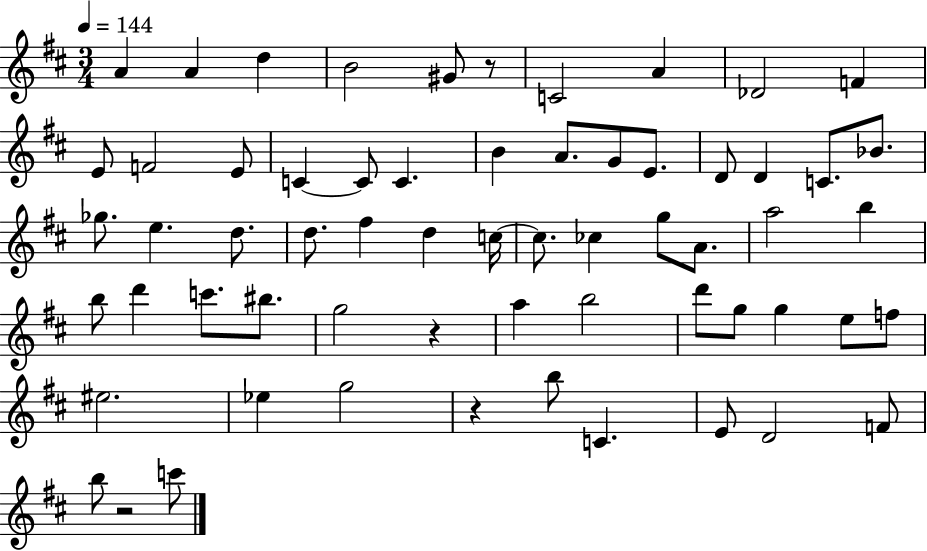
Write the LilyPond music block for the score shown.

{
  \clef treble
  \numericTimeSignature
  \time 3/4
  \key d \major
  \tempo 4 = 144
  a'4 a'4 d''4 | b'2 gis'8 r8 | c'2 a'4 | des'2 f'4 | \break e'8 f'2 e'8 | c'4~ c'8 c'4. | b'4 a'8. g'8 e'8. | d'8 d'4 c'8. bes'8. | \break ges''8. e''4. d''8. | d''8. fis''4 d''4 c''16~ | c''8. ces''4 g''8 a'8. | a''2 b''4 | \break b''8 d'''4 c'''8. bis''8. | g''2 r4 | a''4 b''2 | d'''8 g''8 g''4 e''8 f''8 | \break eis''2. | ees''4 g''2 | r4 b''8 c'4. | e'8 d'2 f'8 | \break b''8 r2 c'''8 | \bar "|."
}